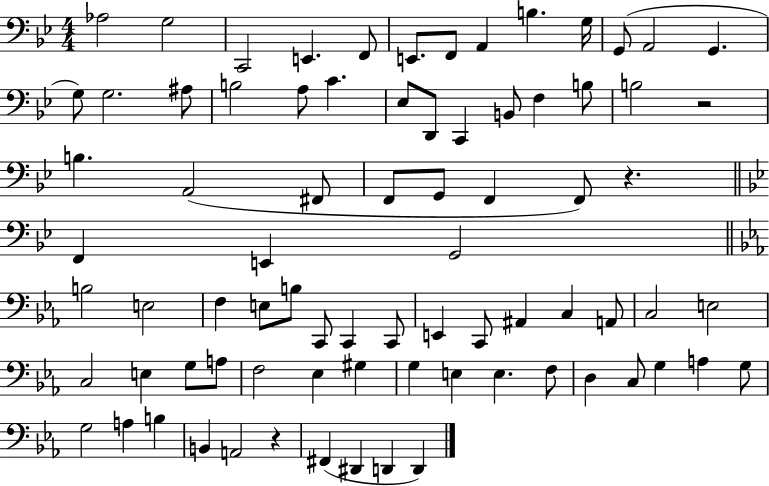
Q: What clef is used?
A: bass